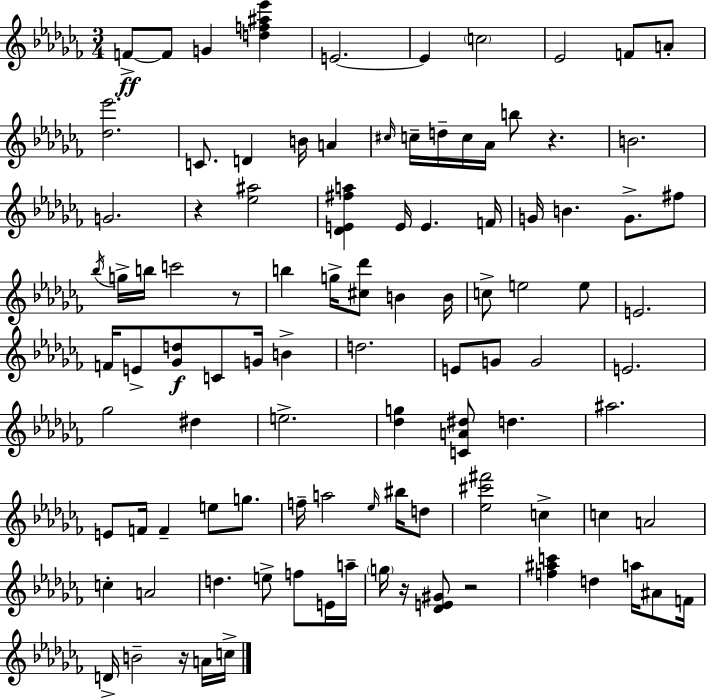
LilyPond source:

{
  \clef treble
  \numericTimeSignature
  \time 3/4
  \key aes \minor
  f'8->~\ff f'8 g'4 <d'' f'' ais'' ees'''>4 | e'2.~ | e'4 \parenthesize c''2 | ees'2 f'8 a'8-. | \break <des'' ees'''>2. | c'8. d'4 b'16 a'4 | \grace { cis''16 } c''16-- d''16-- c''16 aes'16 b''8 r4. | b'2. | \break g'2. | r4 <ees'' ais''>2 | <des' e' fis'' a''>4 e'16 e'4. f'16 | g'16 b'4. g'8.-> fis''8 | \break \acciaccatura { bes''16 } g''16-> b''16 c'''2 r8 | b''4 g''16-> <cis'' des'''>8 b'4 b'16 | c''8-> e''2 e''8 | e'2. | \break f'16 e'8-> <ges' d''>8\f c'8 g'16 b'4-> | d''2. | e'8 g'8 g'2 | e'2. | \break ges''2 dis''4 | e''2.-> | <des'' g''>4 <c' a' dis''>8 d''4. | ais''2. | \break e'8 f'16 f'4-- e''8 g''8. | f''16-- a''2 \grace { ees''16 } bis''16 d''8 | <ees'' cis''' fis'''>2 c''4-> | c''4 a'2 | \break c''4-. a'2 | d''4. e''8-> f''8 e'16 a''16-- | \parenthesize g''16 r16 <des' e' gis'>8 r2 | <f'' ais'' c'''>4 d''4 a''16 ais'8 f'16 | \break d'16-> b'2-- r16 a'16 c''16-> | \bar "|."
}